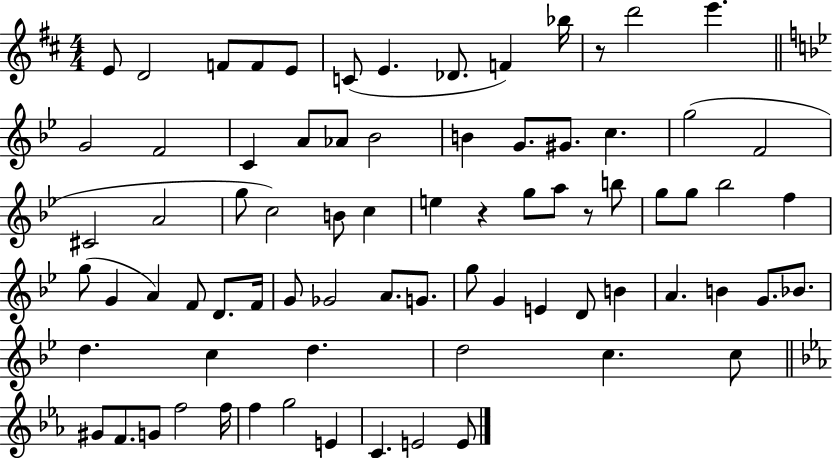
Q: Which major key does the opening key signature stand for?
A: D major